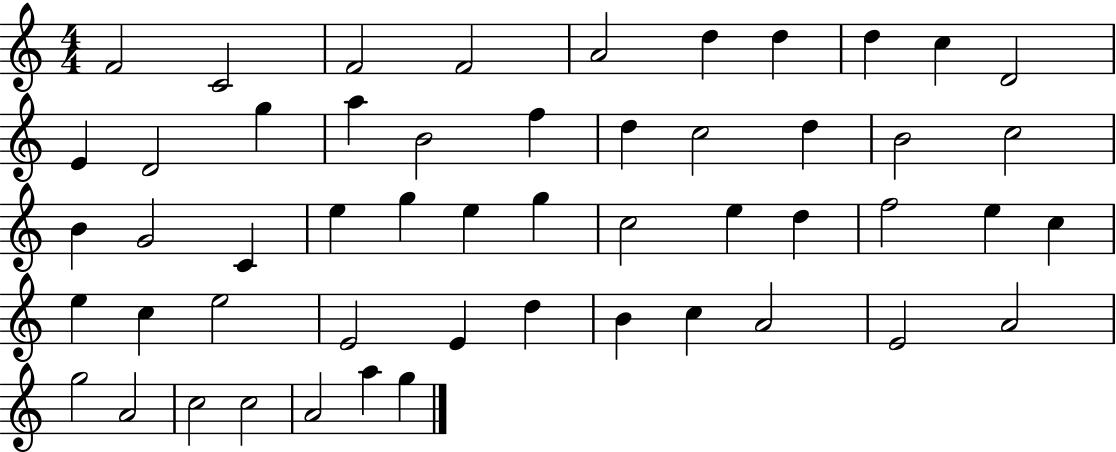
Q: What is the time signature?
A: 4/4